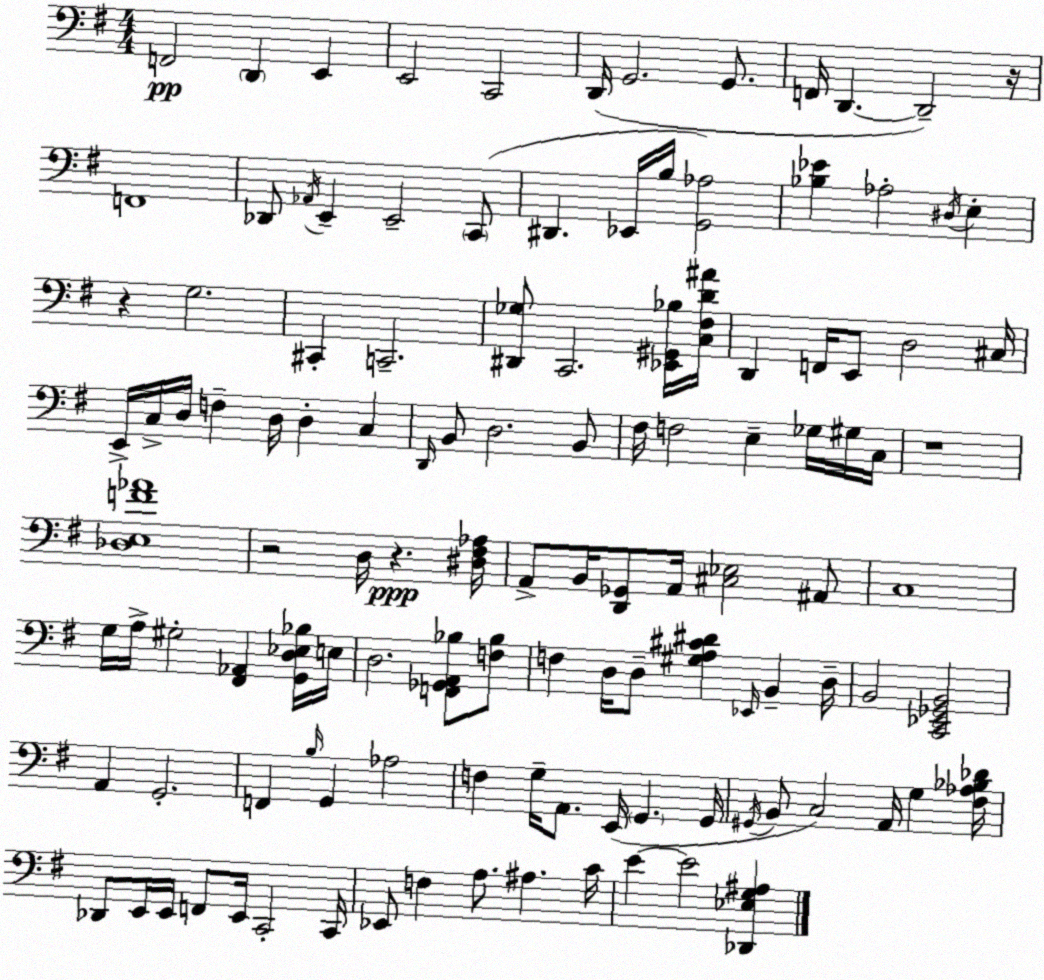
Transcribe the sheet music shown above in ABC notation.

X:1
T:
M:4/4
L:1/8
K:Em clef=bass
!pp!=F,,4 D,,2 E,,2 | E,,4 C,,4 | (D,,/2 G,,6 G,,3/2 | =F,,/2 D,,3- !tenuto!D,,4) z/2 |
=F,,8 | _D,, {/_A,,/2} !tenuto!E,,2 !tenuto!E,,4 (C,, | ^D,,3 _E,,/2 B,/2 [G,,_A,]4) | [_B,_E]2 ._A,4 {/^D,/2} .=E,2 |
z2 G,6 | .^C,,2 !tenuto!=C,,6 | [^D,,_G,] C,,6 [_E,,^G,,_B,]/2 [C,F,=D^A]/2 | D,,2 =F,,/2 E,, D,4 ^C,/2 |
!accent!E,,/2 !accent!C,/2 D,/2 !tenuto!=F,2 D,/2 .D,2 C,2 | {D,,/2} B,, D,6 B,, | F,/2 =F,4 !tenuto!E,2 _G,/2 ^G,/2 C,/2 | z8 |
[_D,E,=F_A]8 | z4 D,/2 !ppp!z3 [^D,F,_A,]/2 | !accent!A,, B,,/2 [D,,_G,,] A,,/2 [^C,_E,]4 ^A,, | C,8 |
G,/2 !accent!A,/2 .^G,4 [F,,_A,,]2 [=G,,D,_E,_B,]/2 =E,/2 | D,6 [=F,,_G,,A,,_B,] [=F,_B,] | =F,2 D,/2 !tenuto!D, [^G,A,^C^D]2 {_E,,/2} !tenuto!B,,2 !tenuto!=D,/2 | B,,4 [C,,_E,,_G,,B,,]4 |
A,,2 .G,,6 | =F,,2 {B,/2} G,,2 _A,4 | =F,2 !tenuto!G,/2 A,,3/2 (E,,/2 G,,3 G,,/2 | {/^G,,/2} B,, C,4) A,,/2 =G,2 [F,_A,_B,_D]/2 |
_D,, E,,/2 E,,/2 =F,, E,,/2 .C,,4 C,,/2 | _E,, =F,2 A,3/2 ^A,3 C/2 | E2- E4 [_D,,_E,G,^A,]2 |]